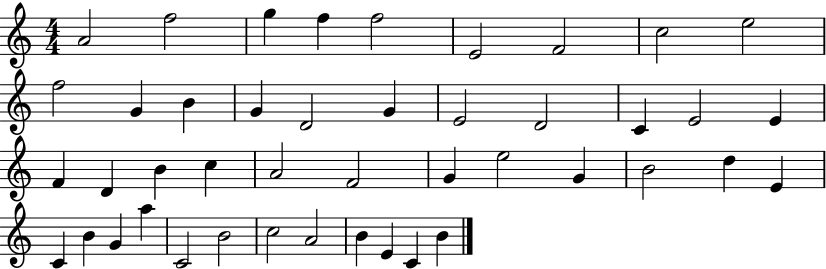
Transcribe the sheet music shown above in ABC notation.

X:1
T:
M:4/4
L:1/8
K:C
A4 f4 | g2 f2 f4 | E4 F4 | c4 e4 |
f4 G2 B2 | G2 D4 G2 | E4 D4 | C2 E4 E2 |
F2 D2 B2 c2 | A4 F4 | G2 e4 G2 | B4 d2 E2 |
C2 B2 G2 a2 | C4 B4 | c4 A4 | B2 E2 C2 B2 |]